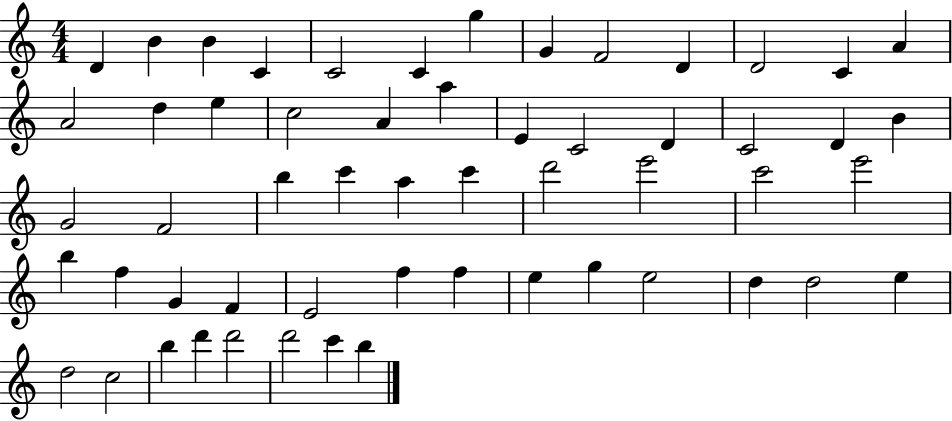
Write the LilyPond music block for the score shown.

{
  \clef treble
  \numericTimeSignature
  \time 4/4
  \key c \major
  d'4 b'4 b'4 c'4 | c'2 c'4 g''4 | g'4 f'2 d'4 | d'2 c'4 a'4 | \break a'2 d''4 e''4 | c''2 a'4 a''4 | e'4 c'2 d'4 | c'2 d'4 b'4 | \break g'2 f'2 | b''4 c'''4 a''4 c'''4 | d'''2 e'''2 | c'''2 e'''2 | \break b''4 f''4 g'4 f'4 | e'2 f''4 f''4 | e''4 g''4 e''2 | d''4 d''2 e''4 | \break d''2 c''2 | b''4 d'''4 d'''2 | d'''2 c'''4 b''4 | \bar "|."
}